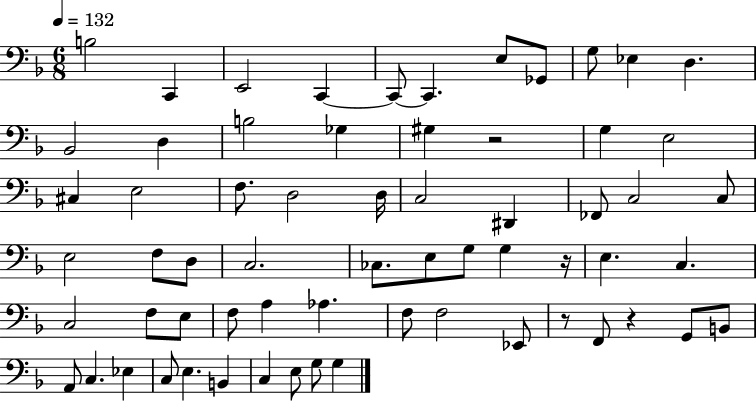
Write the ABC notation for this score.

X:1
T:
M:6/8
L:1/8
Q:1/4=132
K:F clef=bass
=B,4 C,,2 | E,,4 C,,2- | C,,- C,,3 E, _G,, | G, _E,2 D,3 |
B,,4 D,2 | =B,4 _G,2 | ^G,2 z4 | G,2 E,4 |
^C,2 E,4 | F,3/2 D,4 D,/2 | C,4 ^D,,2 | _F,, C,4 C, |
E,4 F, D, | C,6 | _C,3/2 E, G, G,2 z/2 | E,3 C,3 |
C,4 F, E, | F, A,2 _A,3 | F, F,4 _E,, | z F,, z2 G,, =B,, |
A,, C,3 _E,2 | C, E,3 =B,,2 | C,2 E, G, G,2 |]